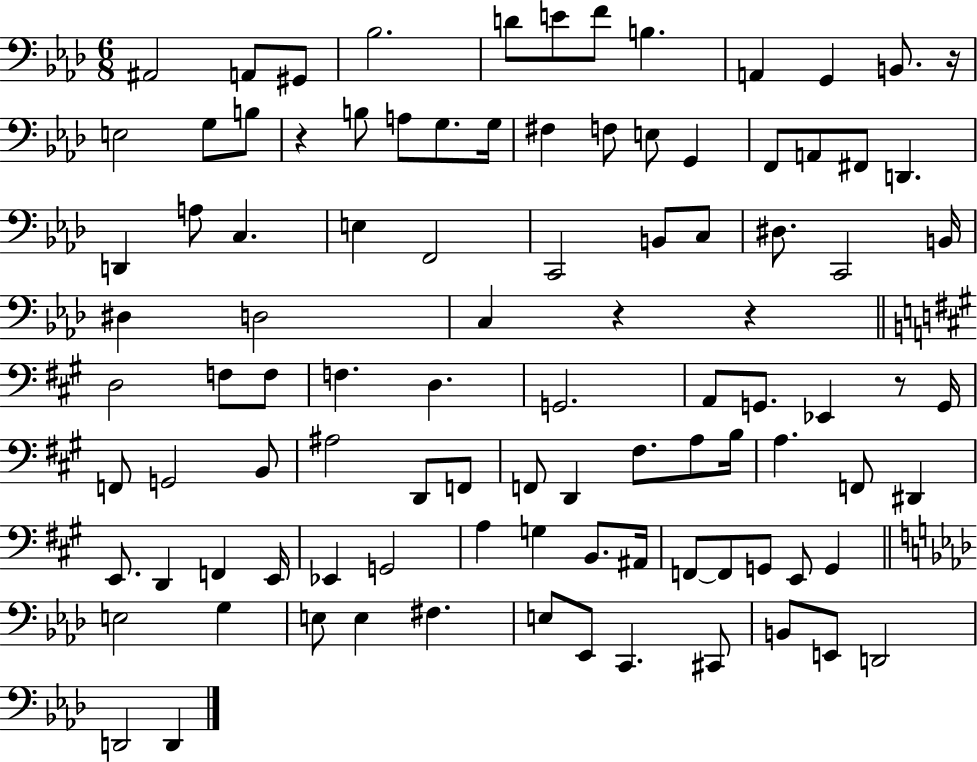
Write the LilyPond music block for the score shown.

{
  \clef bass
  \numericTimeSignature
  \time 6/8
  \key aes \major
  ais,2 a,8 gis,8 | bes2. | d'8 e'8 f'8 b4. | a,4 g,4 b,8. r16 | \break e2 g8 b8 | r4 b8 a8 g8. g16 | fis4 f8 e8 g,4 | f,8 a,8 fis,8 d,4. | \break d,4 a8 c4. | e4 f,2 | c,2 b,8 c8 | dis8. c,2 b,16 | \break dis4 d2 | c4 r4 r4 | \bar "||" \break \key a \major d2 f8 f8 | f4. d4. | g,2. | a,8 g,8. ees,4 r8 g,16 | \break f,8 g,2 b,8 | ais2 d,8 f,8 | f,8 d,4 fis8. a8 b16 | a4. f,8 dis,4 | \break e,8. d,4 f,4 e,16 | ees,4 g,2 | a4 g4 b,8. ais,16 | f,8~ f,8 g,8 e,8 g,4 | \break \bar "||" \break \key aes \major e2 g4 | e8 e4 fis4. | e8 ees,8 c,4. cis,8 | b,8 e,8 d,2 | \break d,2 d,4 | \bar "|."
}